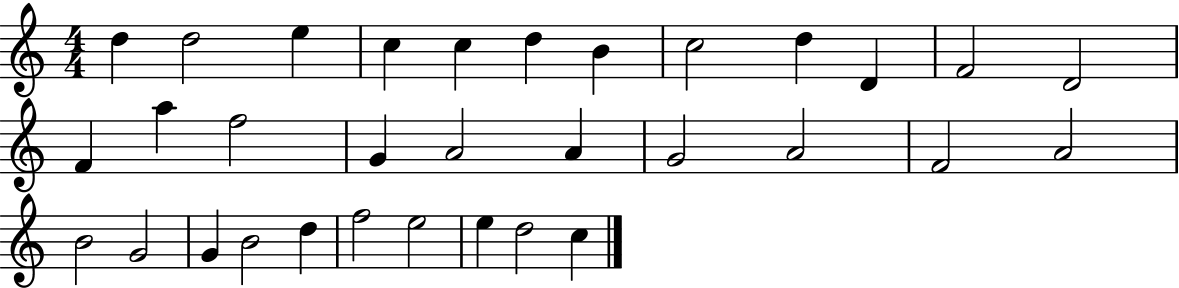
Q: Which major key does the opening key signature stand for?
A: C major